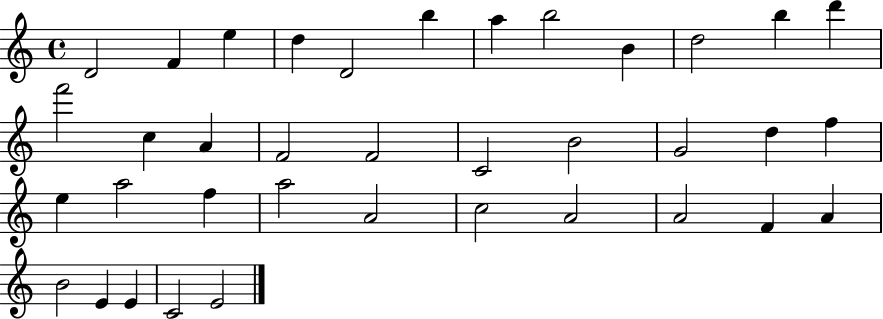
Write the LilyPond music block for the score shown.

{
  \clef treble
  \time 4/4
  \defaultTimeSignature
  \key c \major
  d'2 f'4 e''4 | d''4 d'2 b''4 | a''4 b''2 b'4 | d''2 b''4 d'''4 | \break f'''2 c''4 a'4 | f'2 f'2 | c'2 b'2 | g'2 d''4 f''4 | \break e''4 a''2 f''4 | a''2 a'2 | c''2 a'2 | a'2 f'4 a'4 | \break b'2 e'4 e'4 | c'2 e'2 | \bar "|."
}